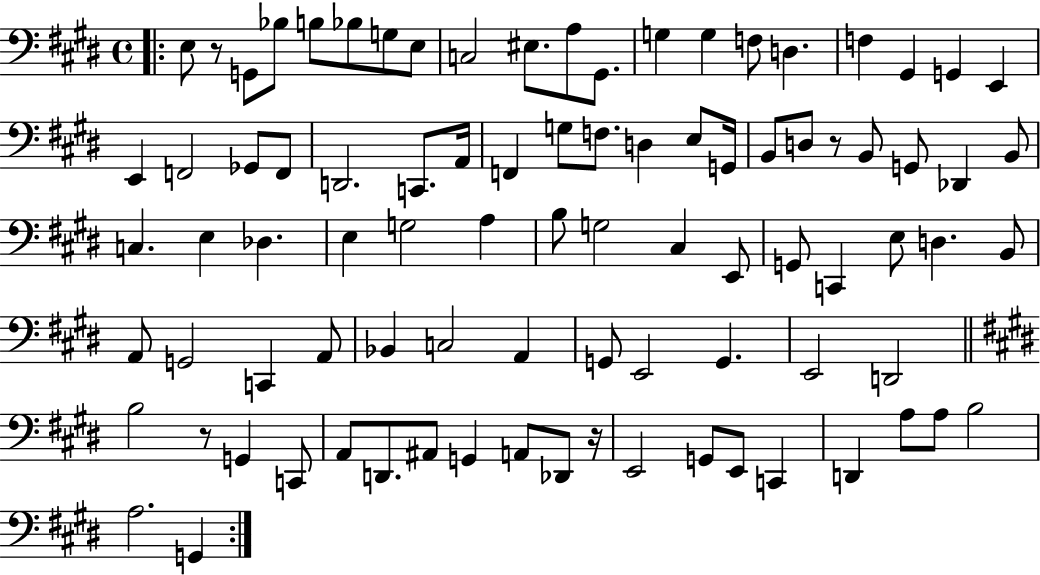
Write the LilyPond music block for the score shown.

{
  \clef bass
  \time 4/4
  \defaultTimeSignature
  \key e \major
  \repeat volta 2 { \bar ".|:" e8 r8 g,8 bes8 b8 bes8 g8 e8 | c2 eis8. a8 gis,8. | g4 g4 f8 d4. | f4 gis,4 g,4 e,4 | \break e,4 f,2 ges,8 f,8 | d,2. c,8. a,16 | f,4 g8 f8. d4 e8 g,16 | b,8 d8 r8 b,8 g,8 des,4 b,8 | \break c4. e4 des4. | e4 g2 a4 | b8 g2 cis4 e,8 | g,8 c,4 e8 d4. b,8 | \break a,8 g,2 c,4 a,8 | bes,4 c2 a,4 | g,8 e,2 g,4. | e,2 d,2 | \break \bar "||" \break \key e \major b2 r8 g,4 c,8 | a,8 d,8. ais,8 g,4 a,8 des,8 r16 | e,2 g,8 e,8 c,4 | d,4 a8 a8 b2 | \break a2. g,4 | }
}